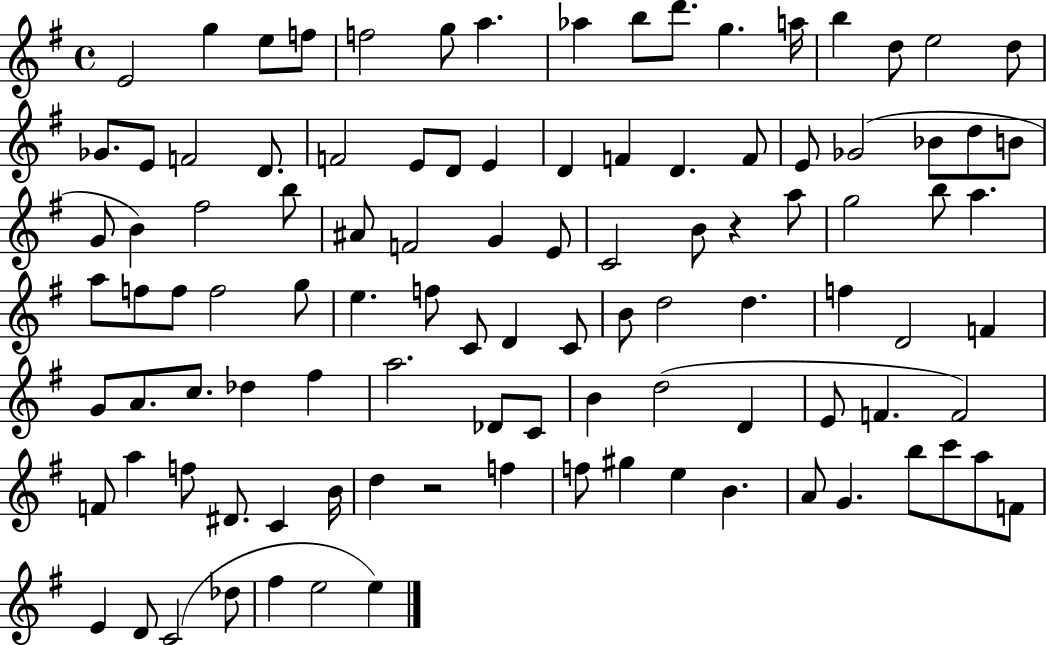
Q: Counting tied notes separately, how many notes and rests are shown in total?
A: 104